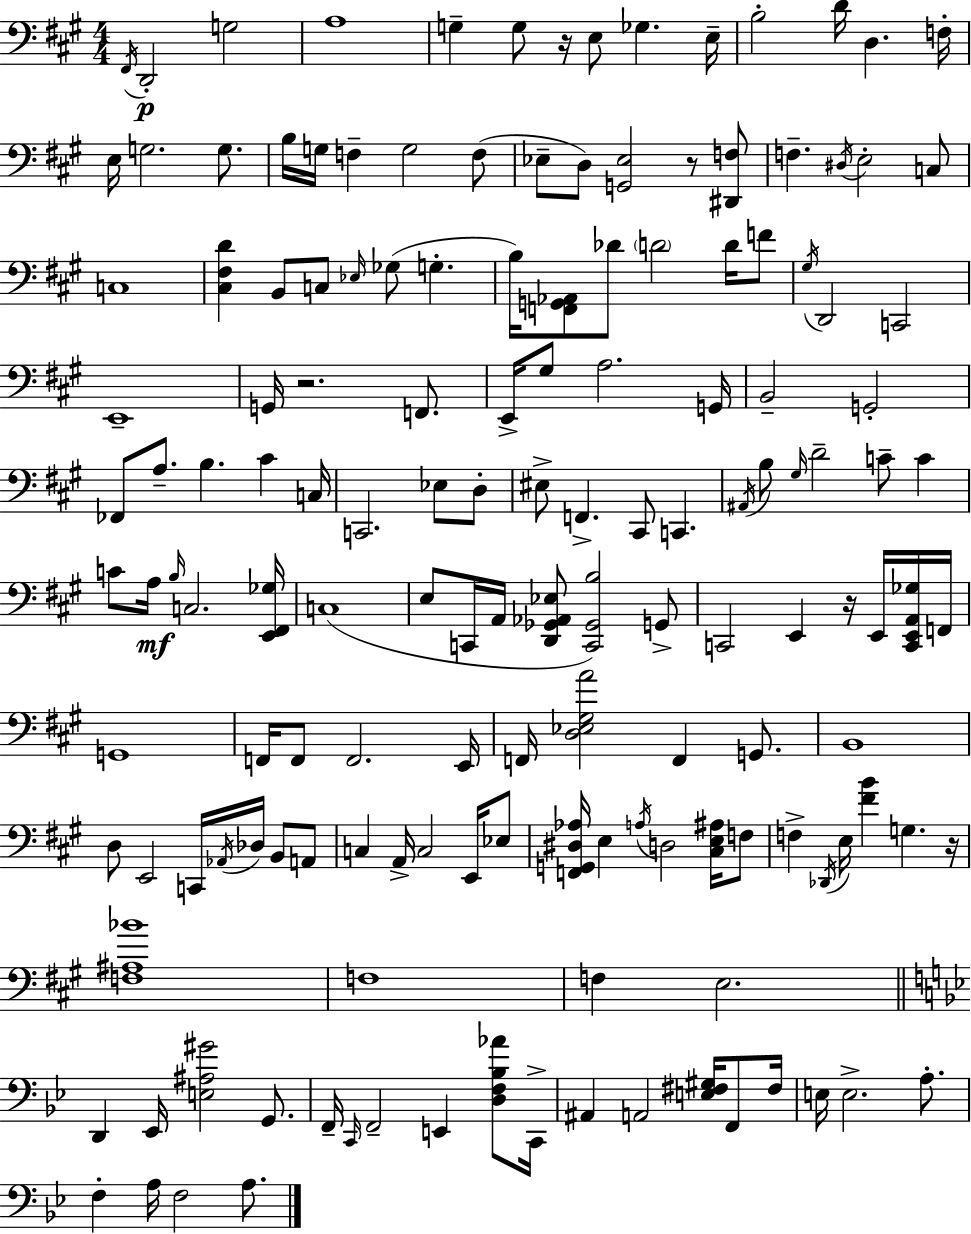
{F#2/s} D2/h G3/h A3/w G3/q G3/e R/s E3/e Gb3/q. E3/s B3/h D4/s D3/q. F3/s E3/s G3/h. G3/e. B3/s G3/s F3/q G3/h F3/e Eb3/e D3/e [G2,Eb3]/h R/e [D#2,F3]/e F3/q. {D#3/s} E3/h C3/e C3/w [C#3,F#3,D4]/q B2/e C3/e {Eb3/s} Gb3/e G3/q. B3/s [F2,G2,Ab2]/e Db4/e D4/h D4/s F4/e {G#3/s} D2/h C2/h E2/w G2/s R/h. F2/e. E2/s G#3/e A3/h. G2/s B2/h G2/h Fb2/e A3/e. B3/q. C#4/q C3/s C2/h. Eb3/e D3/e E#3/e F2/q. C#2/e C2/q. {A#2/s} B3/e {G#3/s} D4/h C4/e C4/q C4/e A3/s {B3/s} C3/h. [E2,F#2,Gb3]/s C3/w E3/e C2/s A2/s [D2,Gb2,Ab2,Eb3]/e [C2,Gb2,B3]/h G2/e C2/h E2/q R/s E2/s [C2,E2,A2,Gb3]/s F2/s G2/w F2/s F2/e F2/h. E2/s F2/s [D3,Eb3,G#3,A4]/h F2/q G2/e. B2/w D3/e E2/h C2/s {Ab2/s} Db3/s B2/e A2/e C3/q A2/s C3/h E2/s Eb3/e [F2,G2,D#3,Ab3]/s E3/q {A3/s} D3/h [C#3,E3,A#3]/s F3/e F3/q {Db2/s} E3/s [F#4,B4]/q G3/q. R/s [F3,A#3,Bb4]/w F3/w F3/q E3/h. D2/q Eb2/s [E3,A#3,G#4]/h G2/e. F2/s {C2/s} F2/h E2/q [D3,F3,Bb3,Ab4]/e C2/s A#2/q A2/h [E3,F#3,G#3]/s F2/e F#3/s E3/s E3/h. A3/e. F3/q A3/s F3/h A3/e.